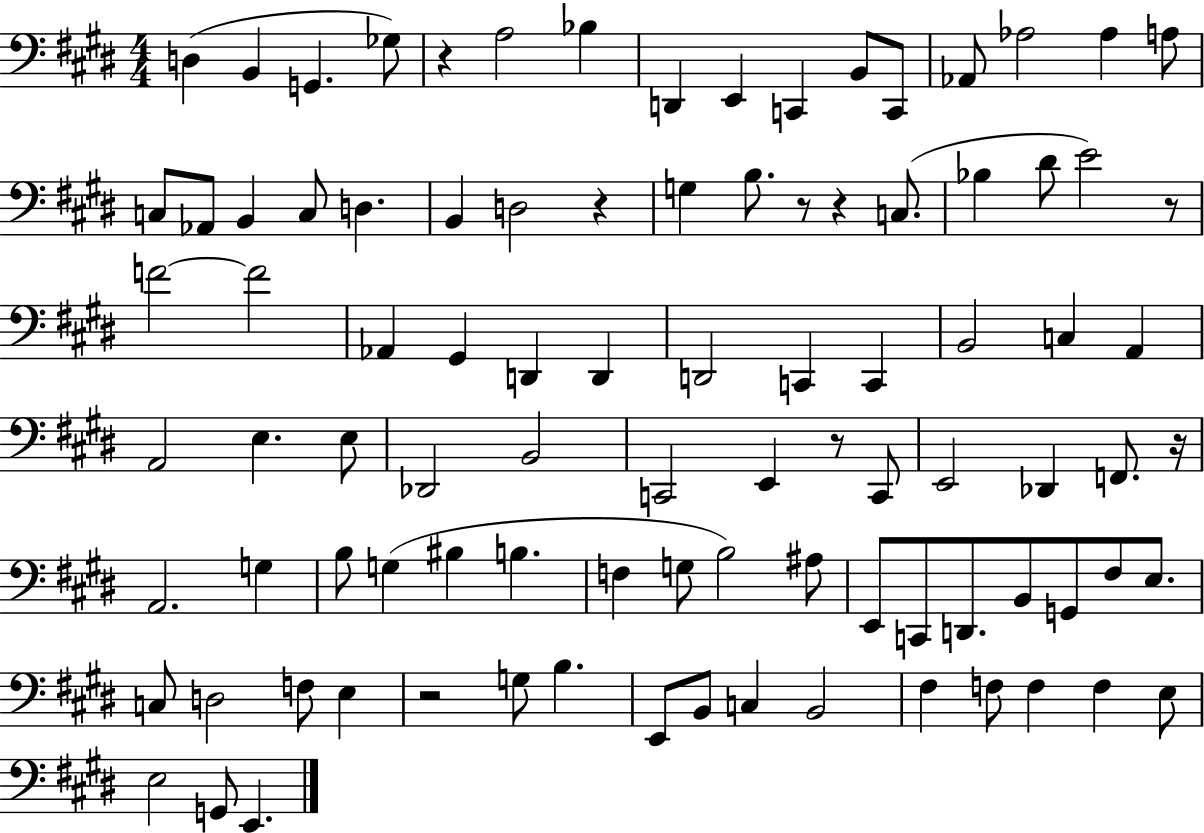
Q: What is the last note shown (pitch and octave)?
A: E2